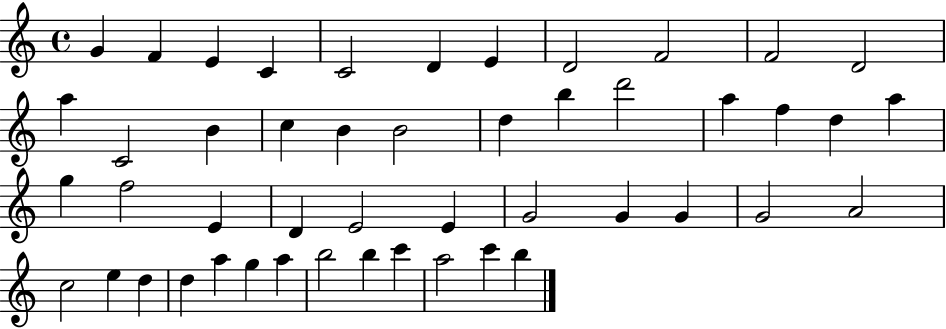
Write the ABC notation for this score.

X:1
T:
M:C
L:1/8
K:C
G2 F2 E2 C2 | C4 D2 E2 | D4 F4 | F4 D4 |
a2 C4 B2 | c2 B2 B4 | d2 b2 d'4 | a2 f2 d2 a2 |
g2 f4 E2 | D2 E4 E2 | G4 G2 G2 | G4 A4 |
c4 e2 d2 | d2 a2 g2 a2 | b4 b2 c'2 | a4 c'2 b2 |]